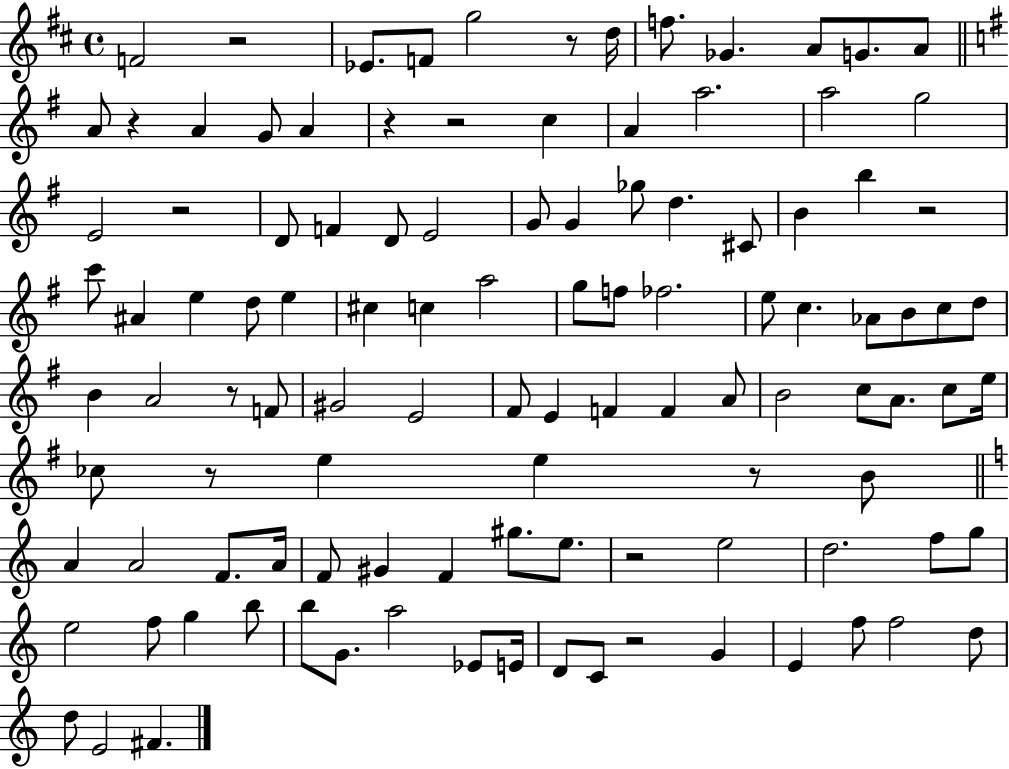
{
  \clef treble
  \time 4/4
  \defaultTimeSignature
  \key d \major
  f'2 r2 | ees'8. f'8 g''2 r8 d''16 | f''8. ges'4. a'8 g'8. a'8 | \bar "||" \break \key e \minor a'8 r4 a'4 g'8 a'4 | r4 r2 c''4 | a'4 a''2. | a''2 g''2 | \break e'2 r2 | d'8 f'4 d'8 e'2 | g'8 g'4 ges''8 d''4. cis'8 | b'4 b''4 r2 | \break c'''8 ais'4 e''4 d''8 e''4 | cis''4 c''4 a''2 | g''8 f''8 fes''2. | e''8 c''4. aes'8 b'8 c''8 d''8 | \break b'4 a'2 r8 f'8 | gis'2 e'2 | fis'8 e'4 f'4 f'4 a'8 | b'2 c''8 a'8. c''8 e''16 | \break ces''8 r8 e''4 e''4 r8 b'8 | \bar "||" \break \key a \minor a'4 a'2 f'8. a'16 | f'8 gis'4 f'4 gis''8. e''8. | r2 e''2 | d''2. f''8 g''8 | \break e''2 f''8 g''4 b''8 | b''8 g'8. a''2 ees'8 e'16 | d'8 c'8 r2 g'4 | e'4 f''8 f''2 d''8 | \break d''8 e'2 fis'4. | \bar "|."
}